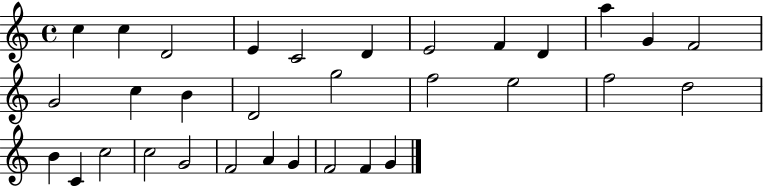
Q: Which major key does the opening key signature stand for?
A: C major